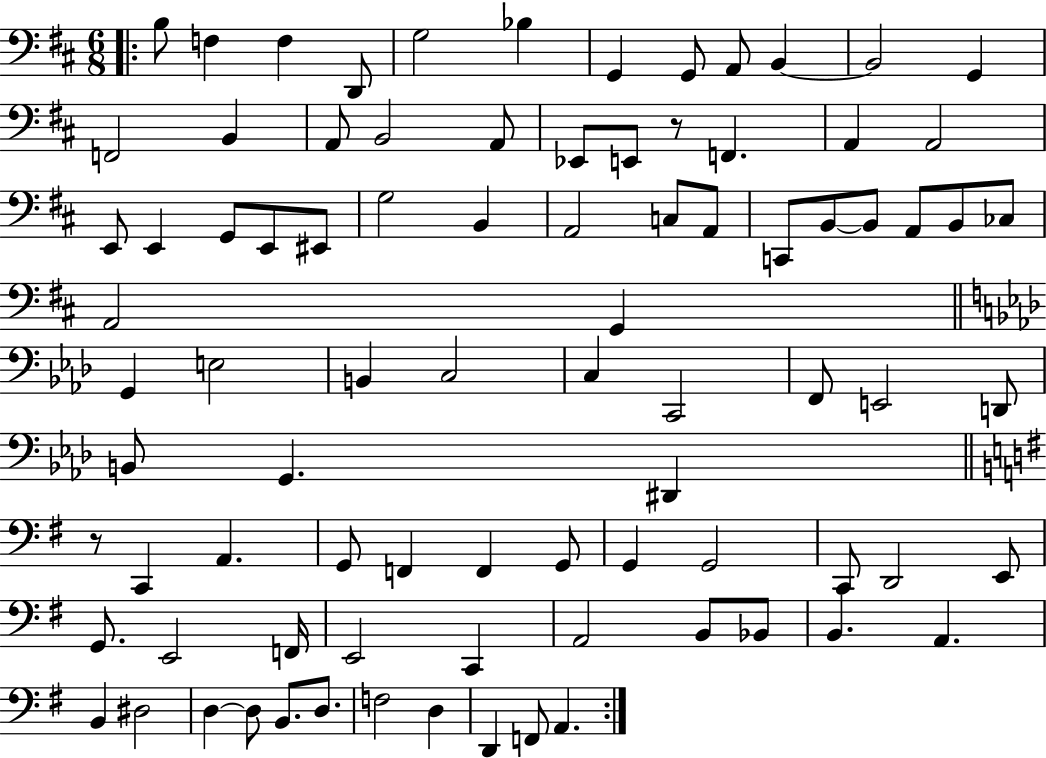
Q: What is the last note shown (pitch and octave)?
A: A2